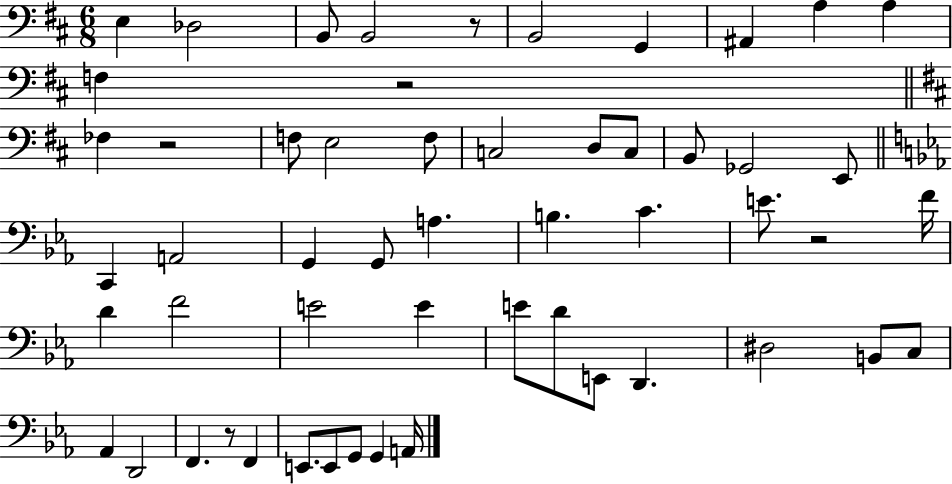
E3/q Db3/h B2/e B2/h R/e B2/h G2/q A#2/q A3/q A3/q F3/q R/h Fb3/q R/h F3/e E3/h F3/e C3/h D3/e C3/e B2/e Gb2/h E2/e C2/q A2/h G2/q G2/e A3/q. B3/q. C4/q. E4/e. R/h F4/s D4/q F4/h E4/h E4/q E4/e D4/e E2/e D2/q. D#3/h B2/e C3/e Ab2/q D2/h F2/q. R/e F2/q E2/e. E2/e G2/e G2/q A2/s